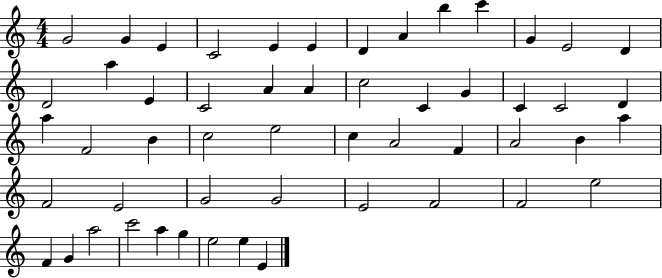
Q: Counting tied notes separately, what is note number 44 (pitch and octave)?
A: E5